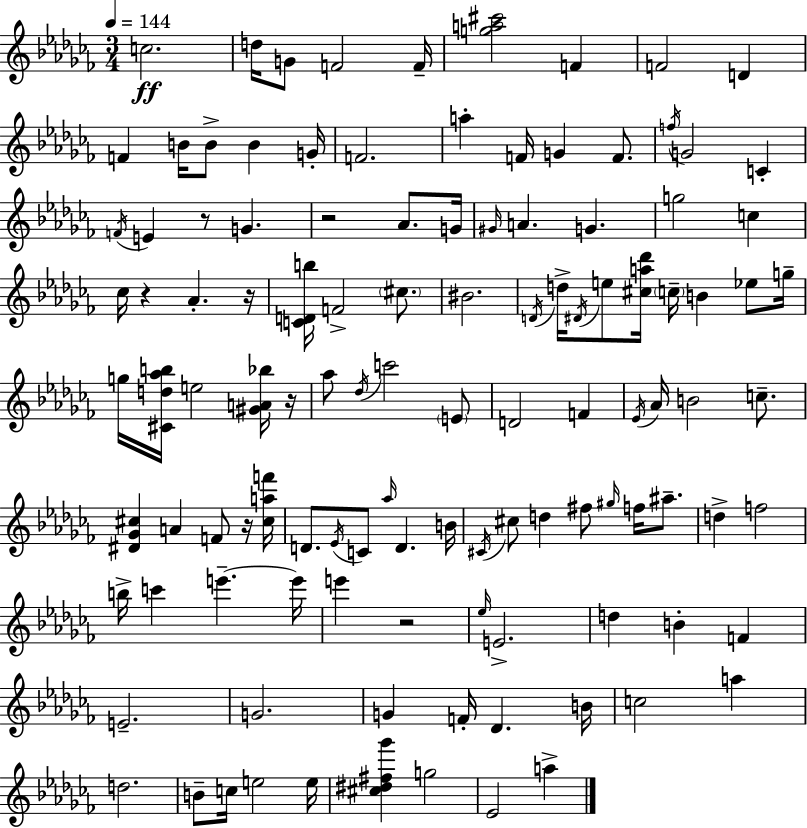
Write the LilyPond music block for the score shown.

{
  \clef treble
  \numericTimeSignature
  \time 3/4
  \key aes \minor
  \tempo 4 = 144
  c''2.\ff | d''16 g'8 f'2 f'16-- | <g'' a'' cis'''>2 f'4 | f'2 d'4 | \break f'4 b'16 b'8-> b'4 g'16-. | f'2. | a''4-. f'16 g'4 f'8. | \acciaccatura { f''16 } g'2 c'4-. | \break \acciaccatura { f'16 } e'4 r8 g'4. | r2 aes'8. g'16 | \grace { gis'16 } a'4. g'4. | g''2 c''4 | \break ces''16 r4 aes'4.-. r16 | <c' d' b''>16 f'2-> \parenthesize cis''8. | bis'2. | \acciaccatura { d'16 } d''16-> \acciaccatura { dis'16 } e''8 <cis'' a'' des'''>16 \parenthesize c''16-- b'4 ees''8 g''16-- | \break g''16 <cis' d'' aes'' b''>16 e''2 <gis' a' bes''>16 r16 | aes''8 \acciaccatura { des''16 } c'''2 \parenthesize e'8 | d'2 f'4 | \acciaccatura { ees'16 } aes'16 b'2 c''8.-- | \break <dis' ges' cis''>4 a'4 f'8 r16 <cis'' a'' f'''>16 | d'8. \acciaccatura { ees'16 } c'8 \grace { aes''16 } d'4. b'16 | \acciaccatura { cis'16 } cis''8 d''4 fis''8 \grace { gis''16 } f''16 ais''8.-- | d''4-> f''2 | \break b''16-> c'''4 e'''4.--~ e'''16 | e'''4 r2 | \grace { ees''16 } e'2.-> | d''4 b'4-. f'4 | \break e'2.-- | g'2. | g'4 f'16-. des'4. b'16 | c''2 a''4 | \break d''2. | b'8-- c''16 e''2 e''16 | <cis'' dis'' fis'' ges'''>4 g''2 | ees'2 a''4-> | \break \bar "|."
}